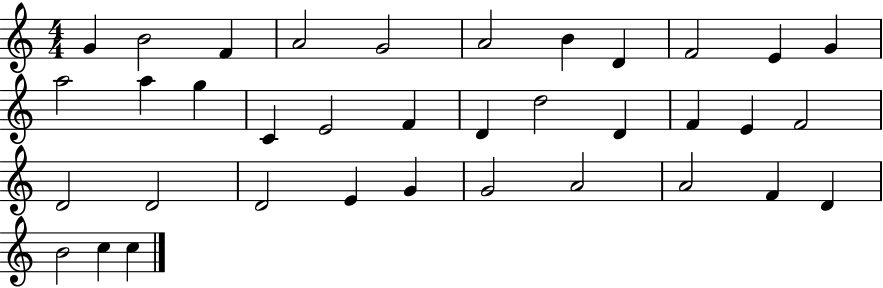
G4/q B4/h F4/q A4/h G4/h A4/h B4/q D4/q F4/h E4/q G4/q A5/h A5/q G5/q C4/q E4/h F4/q D4/q D5/h D4/q F4/q E4/q F4/h D4/h D4/h D4/h E4/q G4/q G4/h A4/h A4/h F4/q D4/q B4/h C5/q C5/q